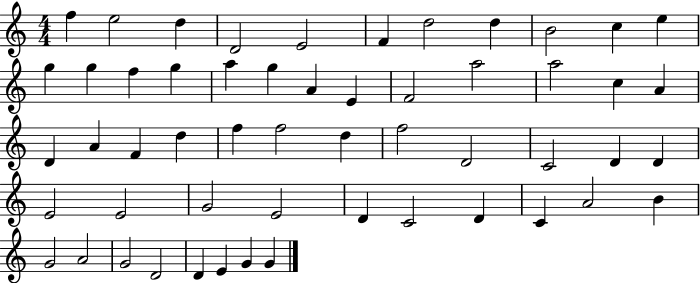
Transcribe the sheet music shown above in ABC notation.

X:1
T:
M:4/4
L:1/8
K:C
f2 e4 d2 | D4 E4 | F2 d4 d2 | B4 c2 e2 |
g2 g2 f2 g2 | a2 g2 A2 E2 | F4 a4 | a4 c2 A2 |
D2 A2 F2 d2 | f2 f4 d2 | f4 D4 | C4 D2 D2 |
E4 E4 | G4 E4 | D2 C4 D2 | C2 A4 B2 |
G4 A4 | G4 D4 | D2 E2 G2 G2 |]